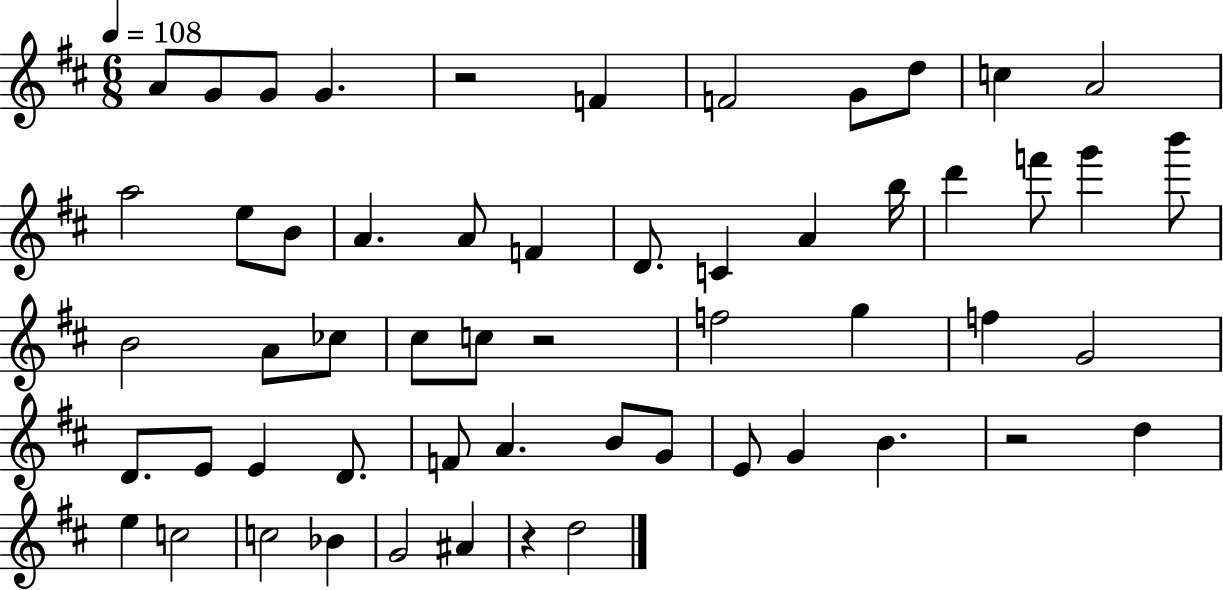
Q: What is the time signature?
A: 6/8